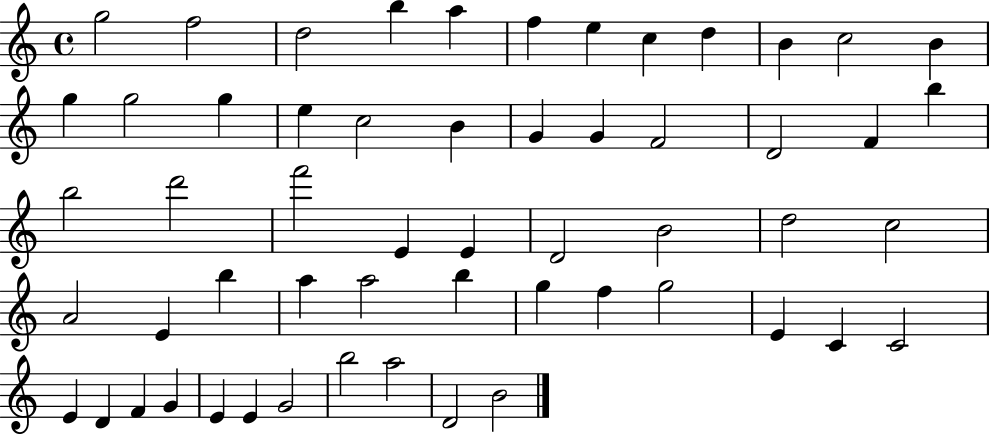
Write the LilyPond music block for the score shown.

{
  \clef treble
  \time 4/4
  \defaultTimeSignature
  \key c \major
  g''2 f''2 | d''2 b''4 a''4 | f''4 e''4 c''4 d''4 | b'4 c''2 b'4 | \break g''4 g''2 g''4 | e''4 c''2 b'4 | g'4 g'4 f'2 | d'2 f'4 b''4 | \break b''2 d'''2 | f'''2 e'4 e'4 | d'2 b'2 | d''2 c''2 | \break a'2 e'4 b''4 | a''4 a''2 b''4 | g''4 f''4 g''2 | e'4 c'4 c'2 | \break e'4 d'4 f'4 g'4 | e'4 e'4 g'2 | b''2 a''2 | d'2 b'2 | \break \bar "|."
}